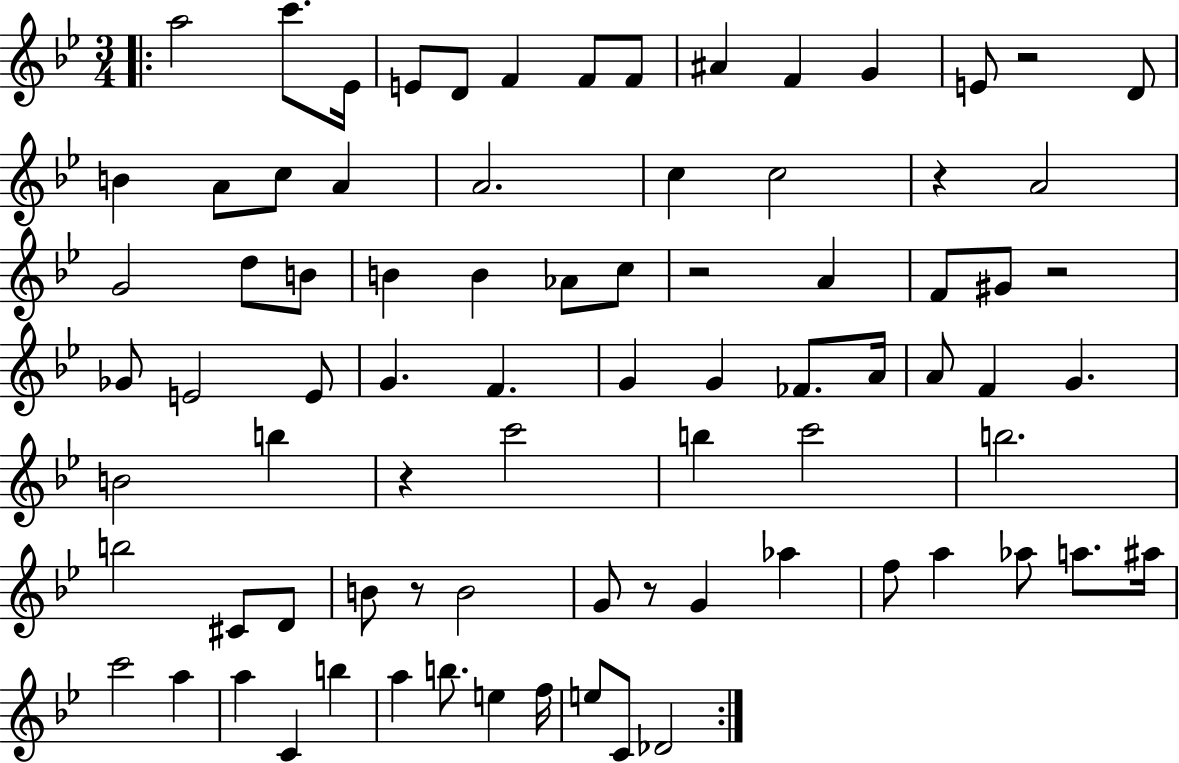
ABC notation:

X:1
T:
M:3/4
L:1/8
K:Bb
|: a4 c'3/2 E/2 | =E D F2 F F | ^A2 F2 G2 | =E z4 D |
=B2 A c A2 | A6 | c2 c4 | z2 A4 |
G4 d =B | =B2 =B2 _A c | z4 A2 | F ^G z4 |
_G =E4 =E | G3 F3 | G2 G2 _F3/2 A/2 | A F2 G3 |
=B4 =b2 | z2 c'4 | =b2 c'4 | =b6 |
=b4 ^C D | =B z =B4 | G z G2 _a2 | f a2 _a =a3/2 ^a/2 |
c'4 a2 | a2 C2 =b2 | a2 =b3/2 =e2 f/2 | =e C _D4 :|